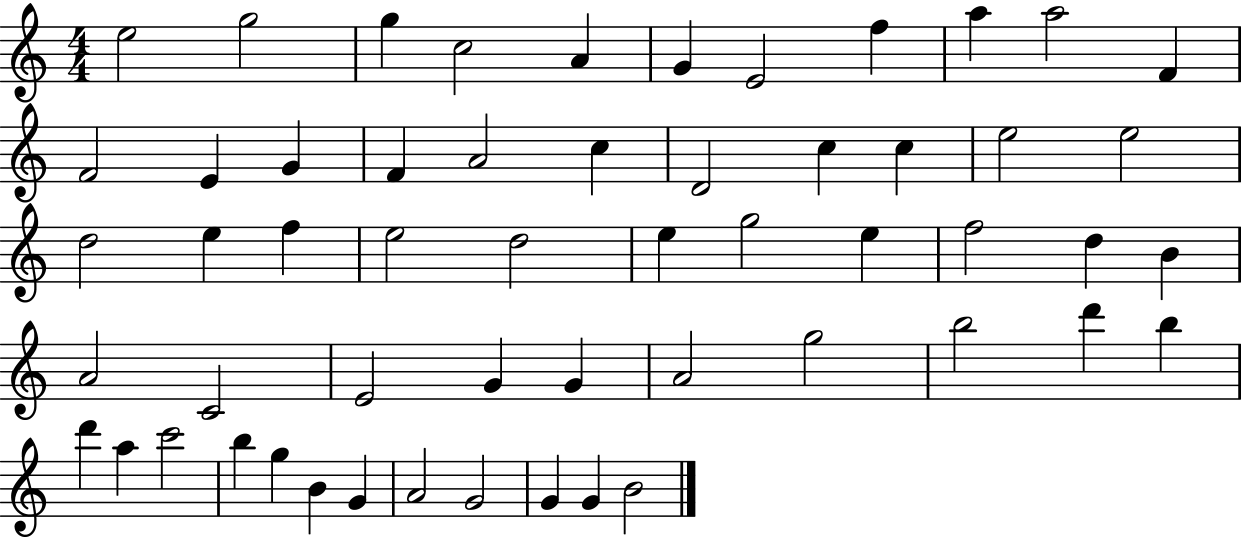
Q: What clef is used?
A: treble